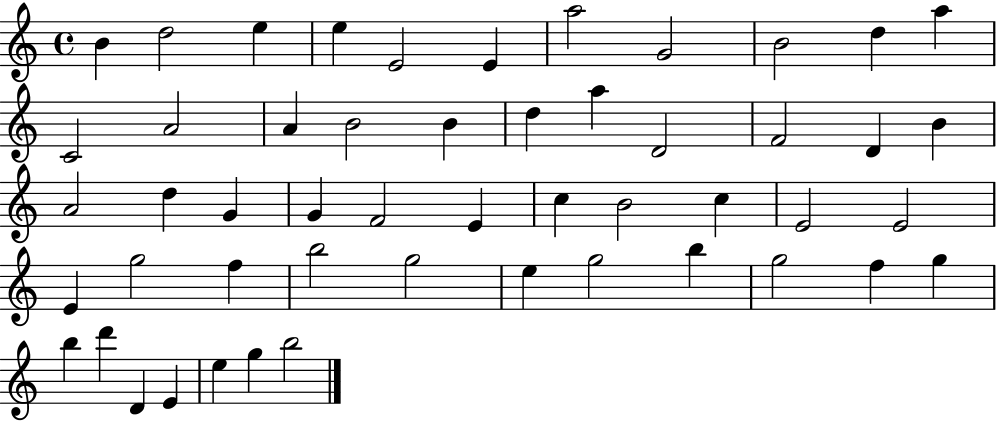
X:1
T:
M:C
L:1/8
K:C
B2 d4 e2 | e2 E4 E2 | a4 G4 | B4 d2 a2 |
C4 A4 | A2 B4 B2 | d2 a2 D4 | F4 D2 B2 |
A4 d2 G2 | G2 F4 E2 | c2 B4 c2 | E4 E4 |
E2 g4 f2 | b4 g4 | e2 g4 b2 | g4 f2 g2 |
b2 d'2 D2 E2 | e2 g2 b4 |]